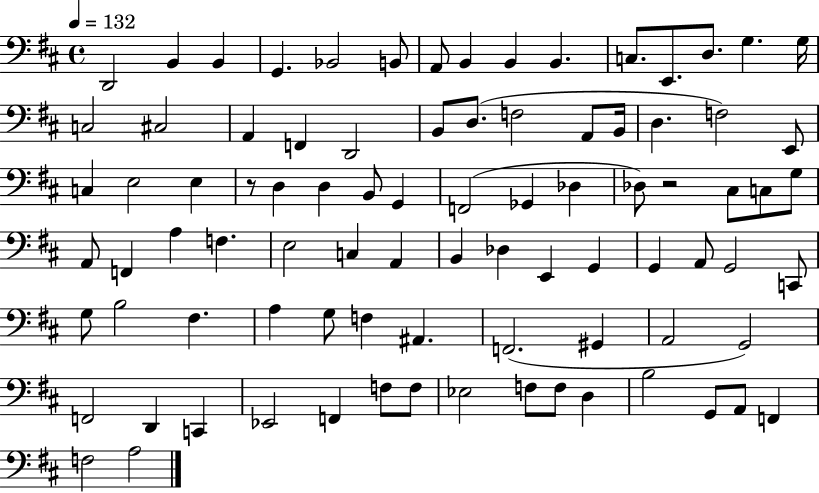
{
  \clef bass
  \time 4/4
  \defaultTimeSignature
  \key d \major
  \tempo 4 = 132
  d,2 b,4 b,4 | g,4. bes,2 b,8 | a,8 b,4 b,4 b,4. | c8. e,8. d8. g4. g16 | \break c2 cis2 | a,4 f,4 d,2 | b,8 d8.( f2 a,8 b,16 | d4. f2) e,8 | \break c4 e2 e4 | r8 d4 d4 b,8 g,4 | f,2( ges,4 des4 | des8) r2 cis8 c8 g8 | \break a,8 f,4 a4 f4. | e2 c4 a,4 | b,4 des4 e,4 g,4 | g,4 a,8 g,2 c,8 | \break g8 b2 fis4. | a4 g8 f4 ais,4. | f,2.( gis,4 | a,2 g,2) | \break f,2 d,4 c,4 | ees,2 f,4 f8 f8 | ees2 f8 f8 d4 | b2 g,8 a,8 f,4 | \break f2 a2 | \bar "|."
}